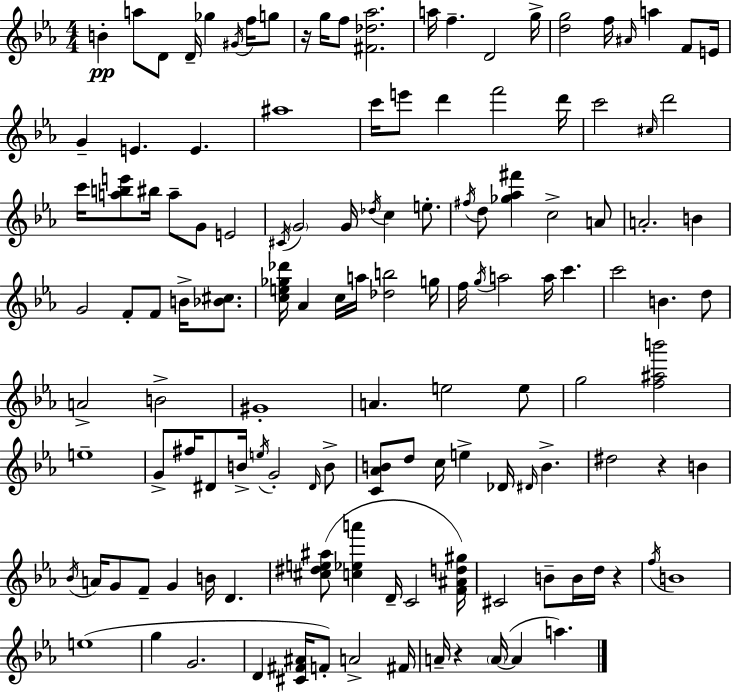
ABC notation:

X:1
T:
M:4/4
L:1/8
K:Cm
!pp!.=B2 =a D !tenuto!D/2 _g2 {/^G/2} f/2 =g | z/2 g/2 f [^F_da]6 | =a/2 !tenuto!f3 D4 !accent!g/2 | [dg]4 f/2 {^A/2} =a2 F =E/2 |
!tenuto!G2 =E3 =E3 | ^a8 | c'/2 =e' d'2 f'4 d'/2 | c'4 {^c/2} d'4 |
c'/2 [=a=b=e'] ^b/2 !tenuto!=a G =E4 | {/^C/2} G4 G/2 {/_d/2} =c2 .=e3/2 | {/^f/2} d [_ga^f']2 !accent!c4 =A | .=A6 =B2 |
G4 .F F !accent!=B/2 [_B^c]3/2 | [c=e_g_d']/2 A2 c/2 =a/2 [_d=b]4 =g/2 | f/2 {/g/2} =a4 =a/2 c'3 | c'4 =B3 d |
!accent!=A4 !accent!=B4 | .^G8 | =A3 =e4 =e | g4 [f^a=b']4 |
!tenuto!=e8 | !accent!G ^f/2 ^D !accent!=B/2 {/=e/2} .G4 {^D/2} !accent!=B | [CA=B] d c/2 !accent!=e2 _D/2 {^D/2} !accent!=B3 | ^d4 z2 =B2 |
{/B/2} =A/2 G !tenuto!F G2 =B/2 D3 | ([^c^d=e^a] [=c_e=a']2 !tenuto!=D/2 =C4 [F^A=d^g]/2) | ^C4 !tenuto!=B =B/2 d/2 z2 | {/f/2} =B8 |
(=e8 | g2 G6 | D2 [^C^F^A]/2 .=F) !accent!=A4 ^F/2 | !tenuto!=A/2 z2 (=A/2- =A2 =a3) |]